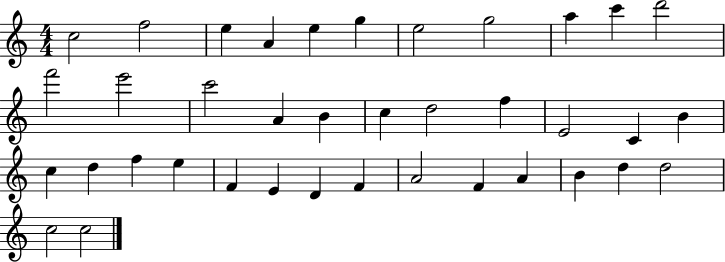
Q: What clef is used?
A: treble